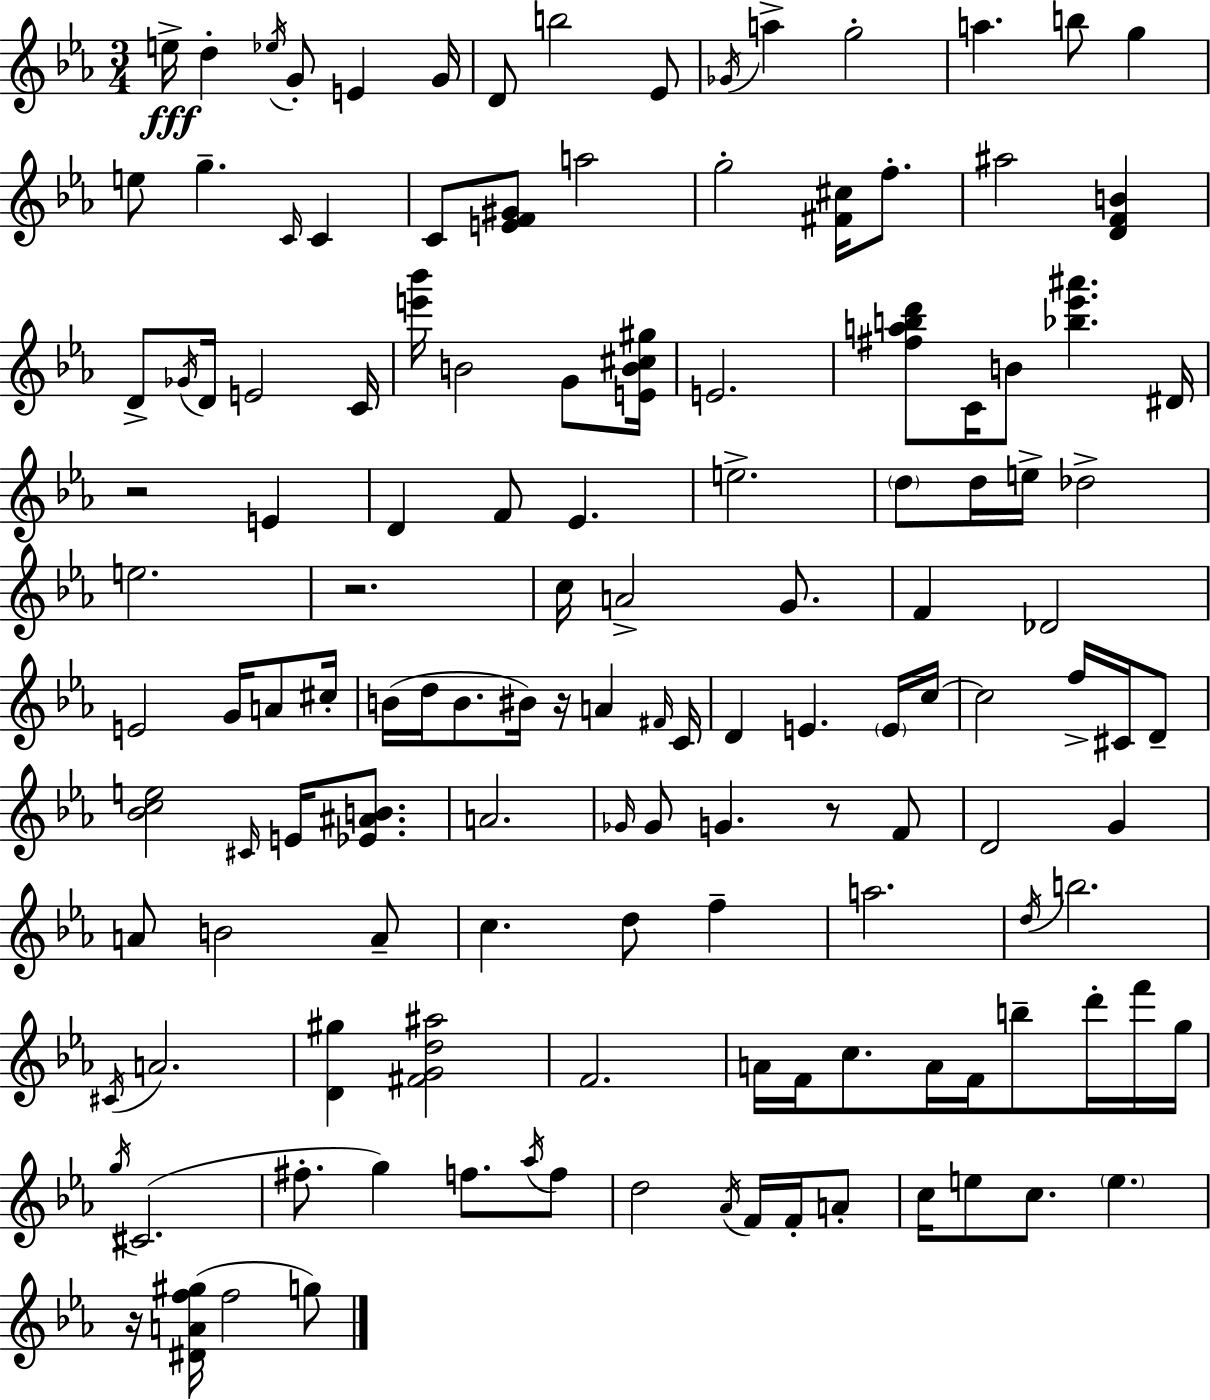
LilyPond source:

{
  \clef treble
  \numericTimeSignature
  \time 3/4
  \key ees \major
  e''16->\fff d''4-. \acciaccatura { ees''16 } g'8-. e'4 g'16 | d'8 b''2 ees'8 | \acciaccatura { ges'16 } a''4-> g''2-. | a''4. b''8 g''4 | \break e''8 g''4.-- \grace { c'16 } c'4 | c'8 <e' f' gis'>8 a''2 | g''2-. <fis' cis''>16 f''8.-. | ais''2 <d' f' b'>4 | \break d'8-> \acciaccatura { ges'16 } d'16 e'2 c'16 | <e''' bes'''>16 b'2 g'8 <e' b' cis'' gis''>16 | e'2. | <fis'' a'' b'' d'''>8 c'16 b'8 <bes'' ees''' ais'''>4. dis'16 | \break r2 e'4 | d'4 f'8 ees'4. | e''2.-> | \parenthesize d''8 d''16 e''16-> des''2-> | \break e''2. | r2. | c''16 a'2-> g'8. | f'4 des'2 | \break e'2 g'16 a'8 cis''16-. | b'16( d''16 b'8. bis'16) r16 a'4 \grace { fis'16 } c'16 | d'4 e'4. \parenthesize e'16 c''16~ | c''2 f''16-> cis'16 d'8-- | \break <bes' c'' e''>2 \grace { cis'16 } e'16 <ees' ais' b'>8. | a'2. | \grace { ges'16 } ges'8 g'4. r8 f'8 | d'2 g'4 | \break a'8 b'2 a'8-- | c''4. d''8 f''4-- | a''2. | \acciaccatura { d''16 } b''2. | \break \acciaccatura { cis'16 } a'2. | <d' gis''>4 <fis' g' d'' ais''>2 | f'2. | a'16 f'16 c''8. a'16 f'16 b''8-- d'''16-. f'''16 g''16 | \break \acciaccatura { g''16 }( cis'2. | fis''8.-. g''4) f''8. \acciaccatura { aes''16 } f''8 | d''2 \acciaccatura { aes'16 } f'16 f'16-. a'8-. | c''16 e''8 c''8. \parenthesize e''4. | \break r16 <dis' a' f'' gis''>16( f''2 g''8) | \bar "|."
}